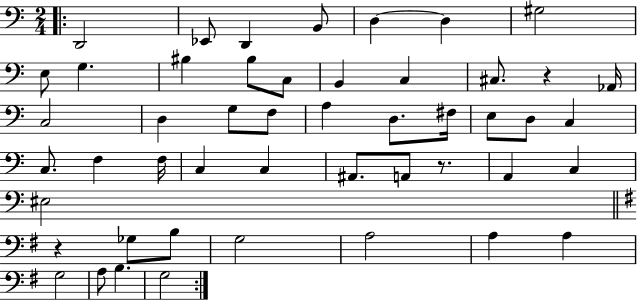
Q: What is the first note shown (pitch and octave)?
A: D2